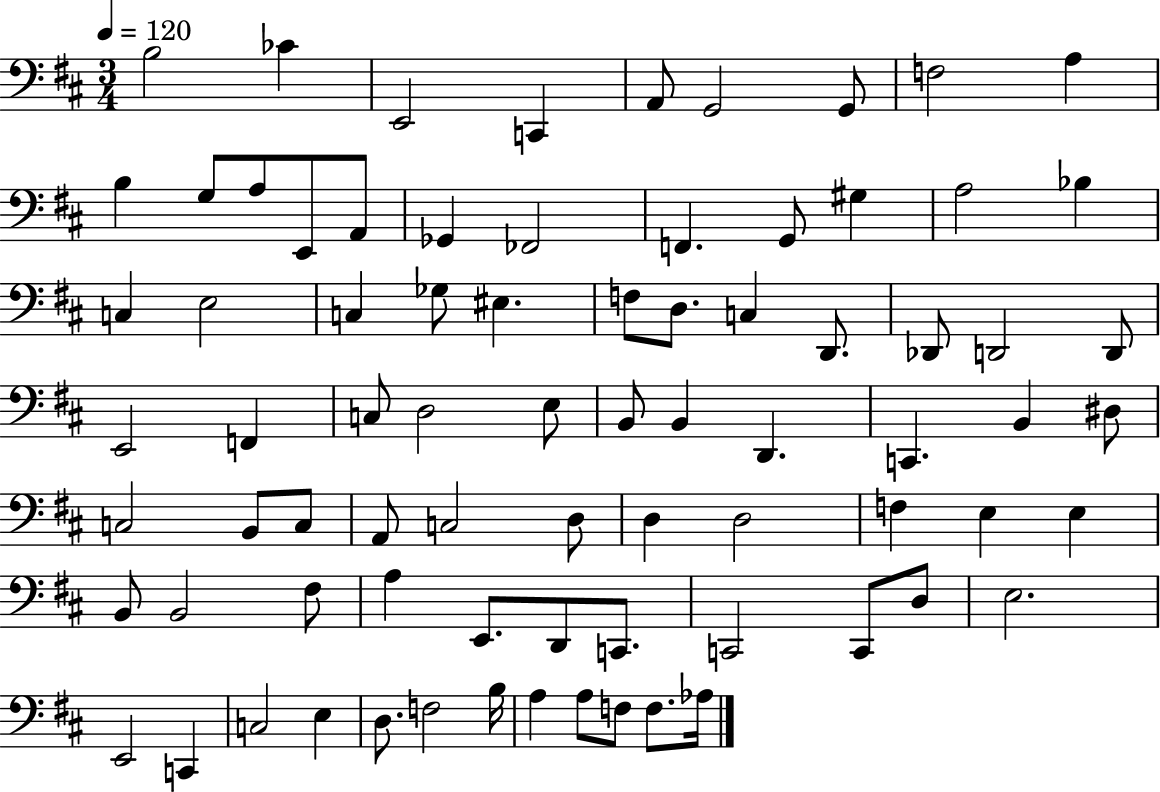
{
  \clef bass
  \numericTimeSignature
  \time 3/4
  \key d \major
  \tempo 4 = 120
  b2 ces'4 | e,2 c,4 | a,8 g,2 g,8 | f2 a4 | \break b4 g8 a8 e,8 a,8 | ges,4 fes,2 | f,4. g,8 gis4 | a2 bes4 | \break c4 e2 | c4 ges8 eis4. | f8 d8. c4 d,8. | des,8 d,2 d,8 | \break e,2 f,4 | c8 d2 e8 | b,8 b,4 d,4. | c,4. b,4 dis8 | \break c2 b,8 c8 | a,8 c2 d8 | d4 d2 | f4 e4 e4 | \break b,8 b,2 fis8 | a4 e,8. d,8 c,8. | c,2 c,8 d8 | e2. | \break e,2 c,4 | c2 e4 | d8. f2 b16 | a4 a8 f8 f8. aes16 | \break \bar "|."
}